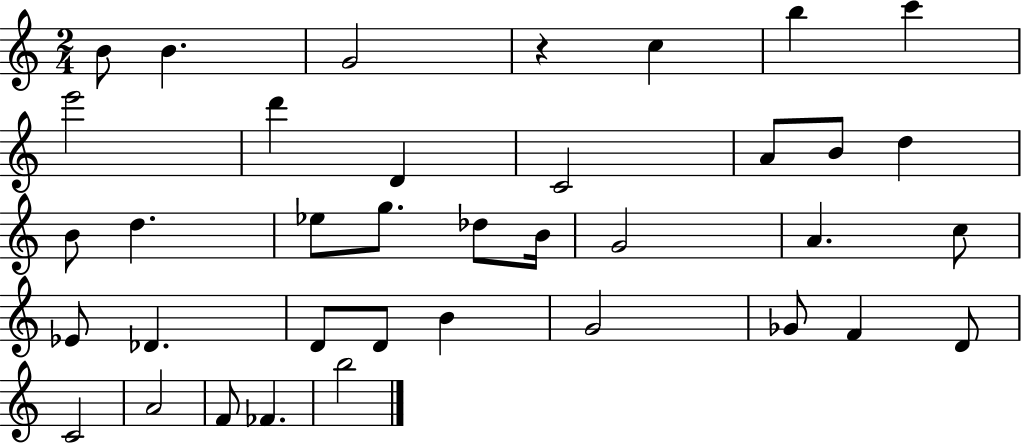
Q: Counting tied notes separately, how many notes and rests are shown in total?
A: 37